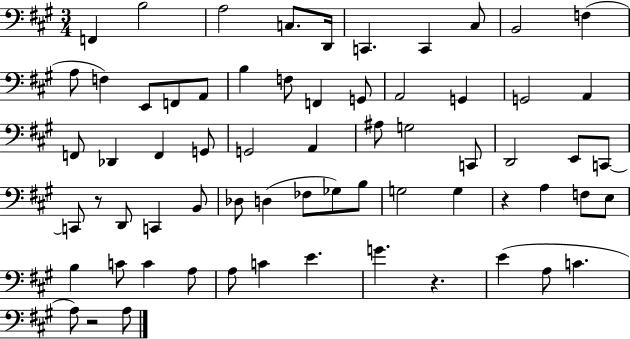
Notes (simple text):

F2/q B3/h A3/h C3/e. D2/s C2/q. C2/q C#3/e B2/h F3/q A3/e F3/q E2/e F2/e A2/e B3/q F3/e F2/q G2/e A2/h G2/q G2/h A2/q F2/e Db2/q F2/q G2/e G2/h A2/q A#3/e G3/h C2/e D2/h E2/e C2/e C2/e R/e D2/e C2/q B2/e Db3/e D3/q Fb3/e Gb3/e B3/e G3/h G3/q R/q A3/q F3/e E3/e B3/q C4/e C4/q A3/e A3/e C4/q E4/q. G4/q. R/q. E4/q A3/e C4/q. A3/e R/h A3/e